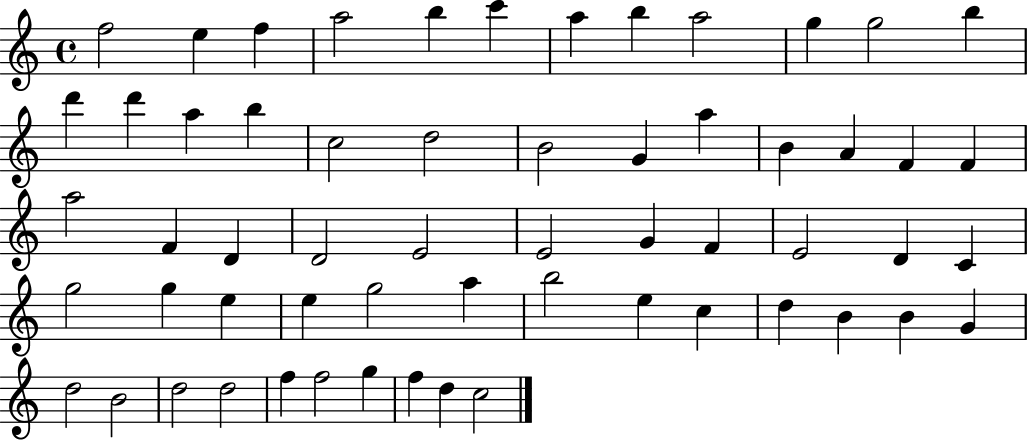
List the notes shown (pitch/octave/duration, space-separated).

F5/h E5/q F5/q A5/h B5/q C6/q A5/q B5/q A5/h G5/q G5/h B5/q D6/q D6/q A5/q B5/q C5/h D5/h B4/h G4/q A5/q B4/q A4/q F4/q F4/q A5/h F4/q D4/q D4/h E4/h E4/h G4/q F4/q E4/h D4/q C4/q G5/h G5/q E5/q E5/q G5/h A5/q B5/h E5/q C5/q D5/q B4/q B4/q G4/q D5/h B4/h D5/h D5/h F5/q F5/h G5/q F5/q D5/q C5/h